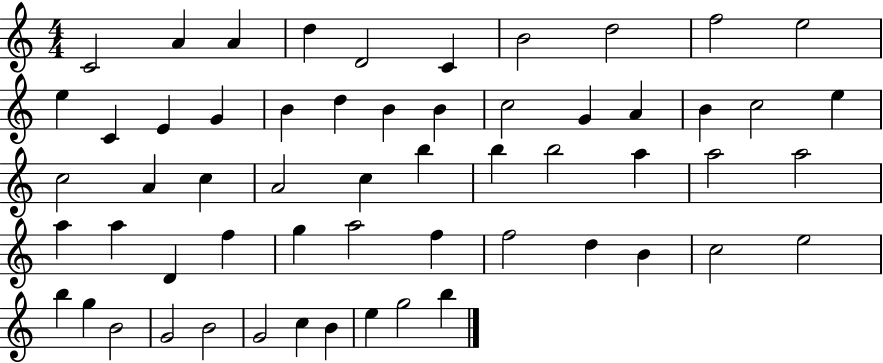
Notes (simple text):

C4/h A4/q A4/q D5/q D4/h C4/q B4/h D5/h F5/h E5/h E5/q C4/q E4/q G4/q B4/q D5/q B4/q B4/q C5/h G4/q A4/q B4/q C5/h E5/q C5/h A4/q C5/q A4/h C5/q B5/q B5/q B5/h A5/q A5/h A5/h A5/q A5/q D4/q F5/q G5/q A5/h F5/q F5/h D5/q B4/q C5/h E5/h B5/q G5/q B4/h G4/h B4/h G4/h C5/q B4/q E5/q G5/h B5/q